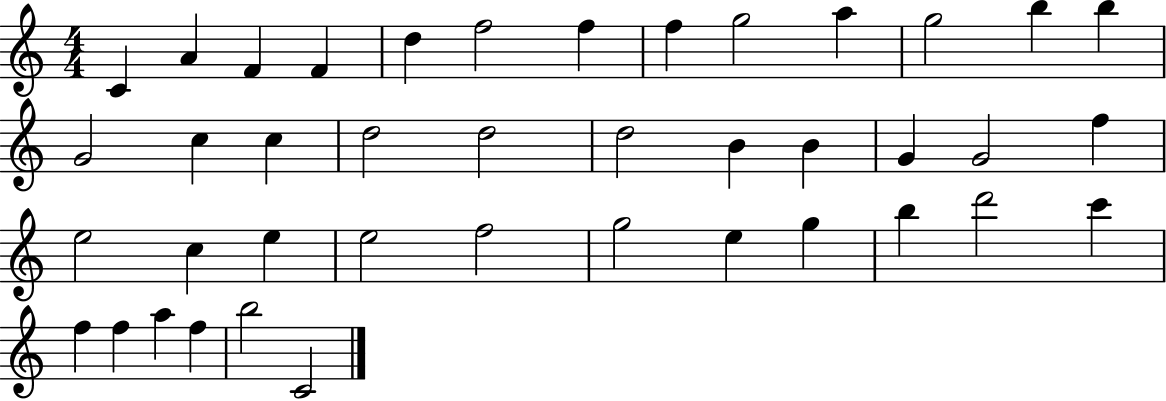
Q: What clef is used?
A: treble